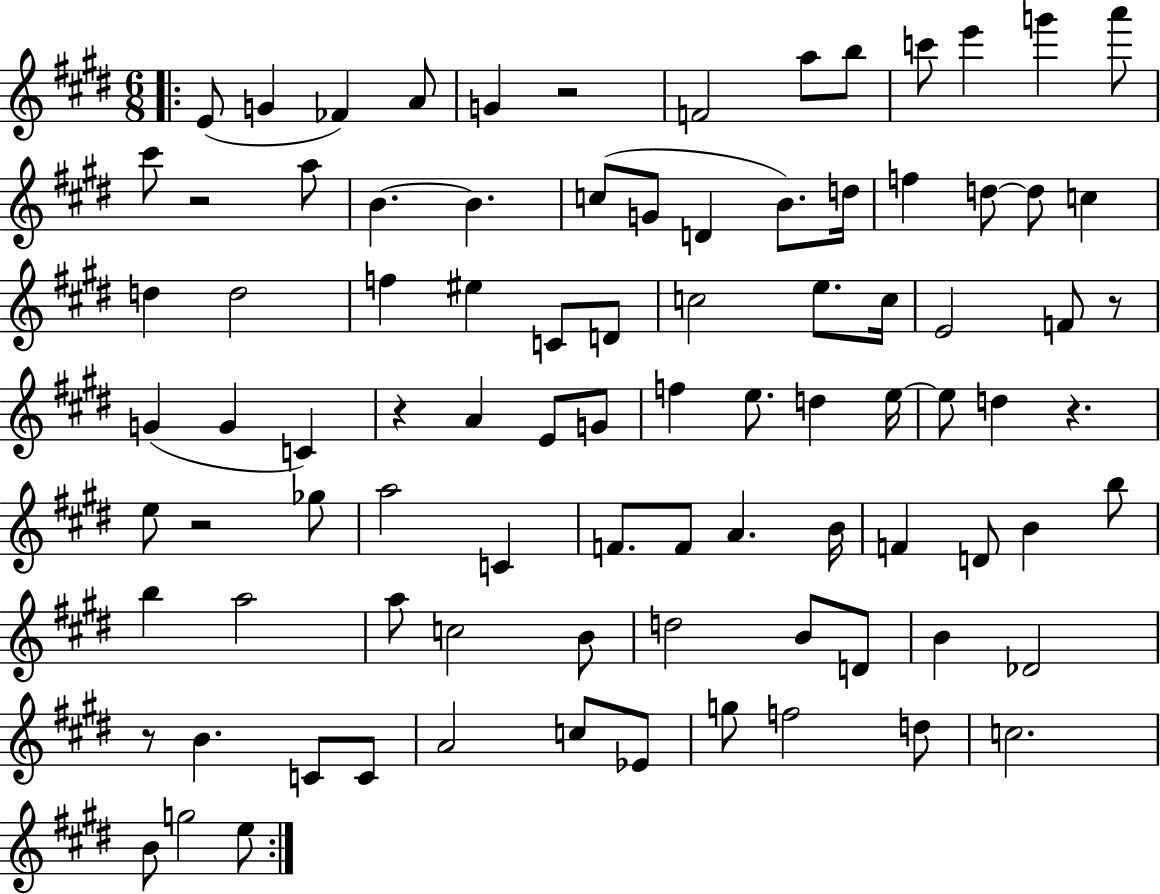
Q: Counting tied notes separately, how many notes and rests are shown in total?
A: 90